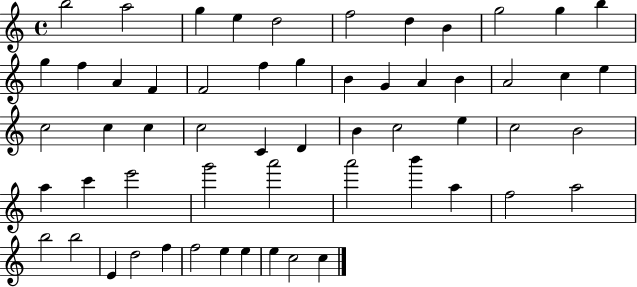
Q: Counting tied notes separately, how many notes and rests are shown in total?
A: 57